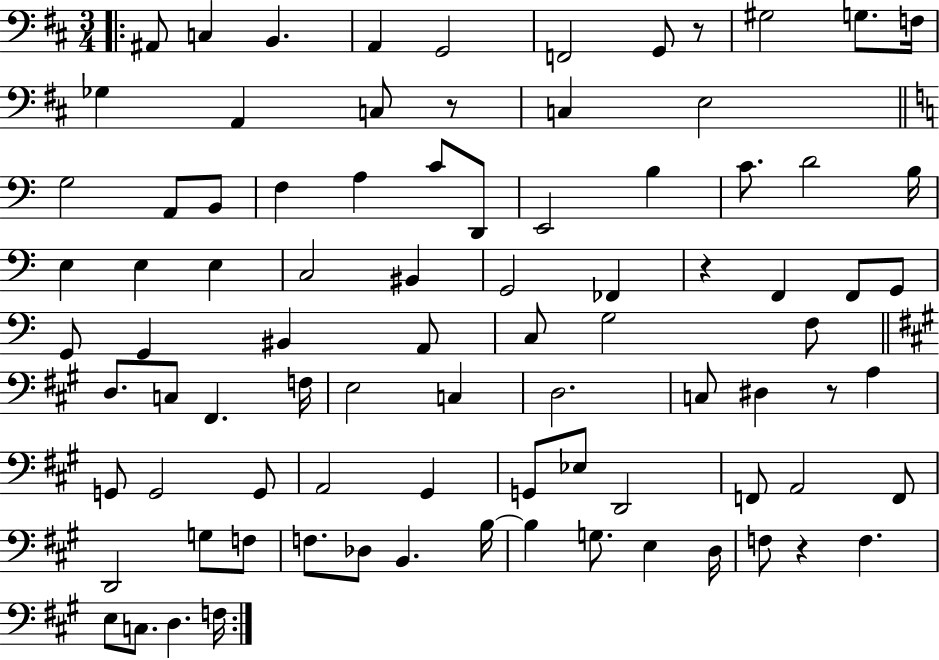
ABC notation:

X:1
T:
M:3/4
L:1/8
K:D clef=bass
|: ^A,, =C,2 B,,3 | A,,2 G,,4 | =F,,4 G,, z | ^G,4 =G,3/2 =F,/2 |
_G,2 A,,2 =C, z | =C,2 E,4 ||
K:C clef=bass
G,4 A,, B,, | F,2 A,2 C D,, | E,,4 B,2 | C3/2 D4 B,/2 |
E,2 E,2 E,2 | C,4 ^B,,2 | G,,4 _F,,2 | z2 F,,2 F,, G,, |
G,, G,,2 ^B,,2 A,, | C, G,4 F, ||
K:A clef=bass
D,3/2 =C, F,,3 =F,/2 | E,4 =C,2 | D,6 | =C, ^D,2 z A,2 |
=G,, =G,,4 =G,, | A,,4 G,,2 | =G,, _E, D,,4 | =F,, A,,4 =F,, |
D,,4 =G, =F, | =F,3/2 _D, B,,3 B,/2- | B,2 =G,3/2 E,2 D,/2 | =F, z2 =F,3 |
E, =C,3/2 D,3 =F,/2 :|